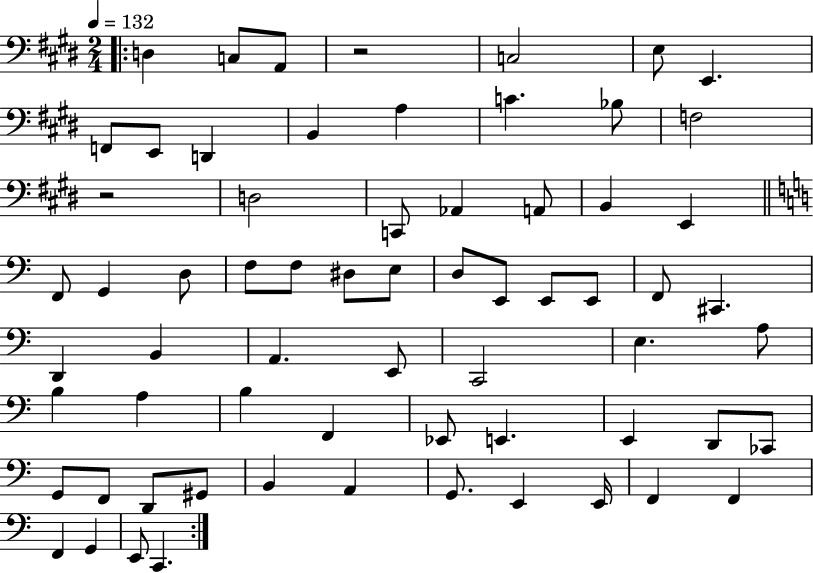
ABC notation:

X:1
T:
M:2/4
L:1/8
Q:1/4=132
K:E clef=bass
|: =D,2 =C, A,, | z4 | =C,4 | E, E,,3 |
=F,, E,, =D,,2 | B,,2 A,2 | =C3 _B, | =F,4 |
z4 | =D,4 | =C,, _A,,2 =A,, | B,,2 E,,2 ||
K:C clef=bass
F,, G,,2 D, | F, F, ^D, E, | D, E,, E,, E,, | F,, ^C,,3 |
D,,2 B,,2 | A,,3 E,, | C,,4 | E,3 A, |
B,2 A,2 | B,2 F,,2 | _E,, =E,,3 | E,,2 D,, _C,, |
G,, F,, D,, ^G,, | B,,2 A,,2 | G,,3/2 E,,2 E,,/2 | F,,2 F,,2 |
F,,2 G,,2 | E,, C,,3 :|